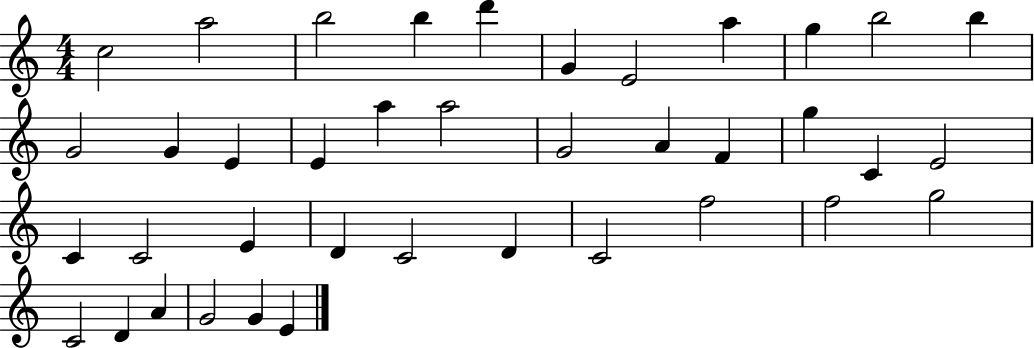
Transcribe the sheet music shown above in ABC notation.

X:1
T:
M:4/4
L:1/8
K:C
c4 a4 | b4 b2 d'2 | G2 E4 a2 | g2 b4 b2 |
G4 G2 E2 | E2 a2 a4 | G4 A2 F2 | g2 C2 E4 |
C2 C4 E2 | D2 C4 D2 | C4 f4 | f4 g4 |
C4 D2 A2 | G4 G2 E2 |]